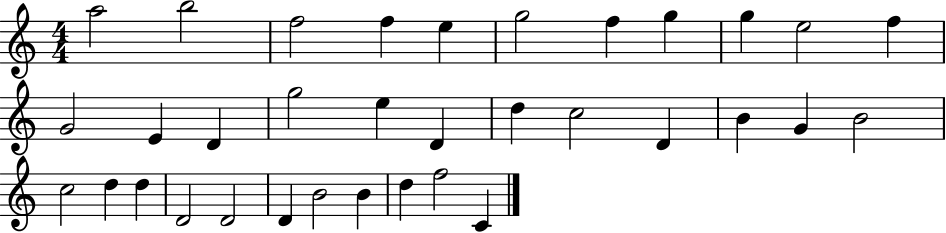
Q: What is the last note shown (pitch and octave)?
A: C4